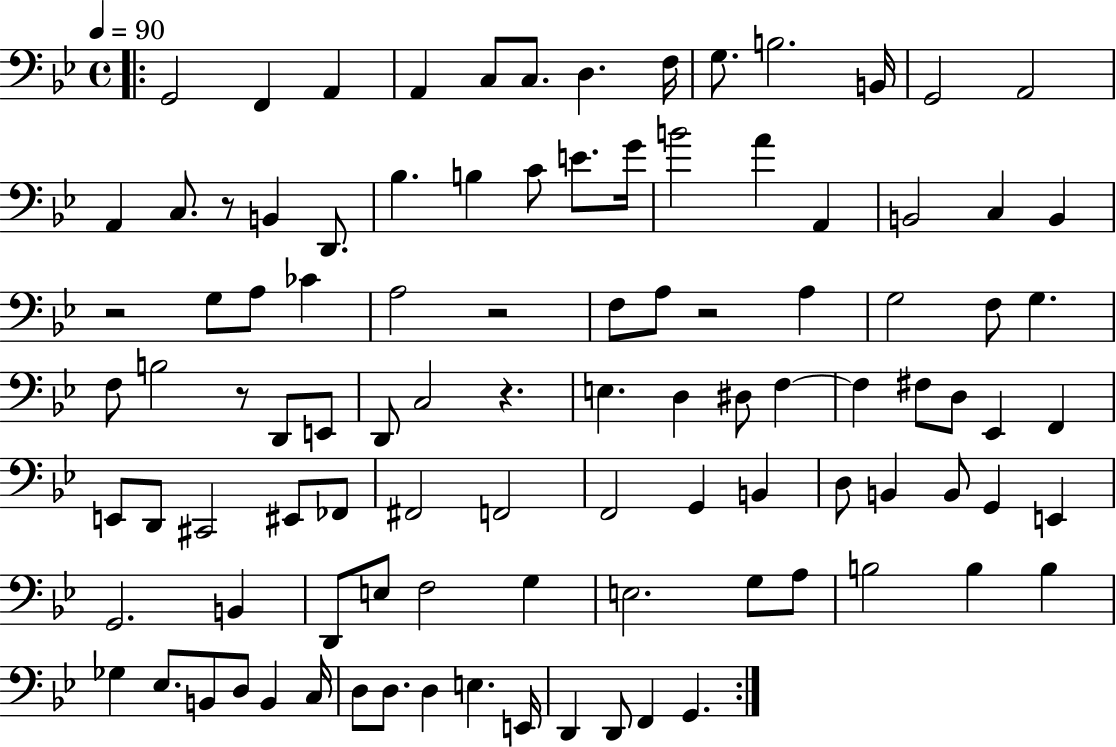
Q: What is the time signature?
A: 4/4